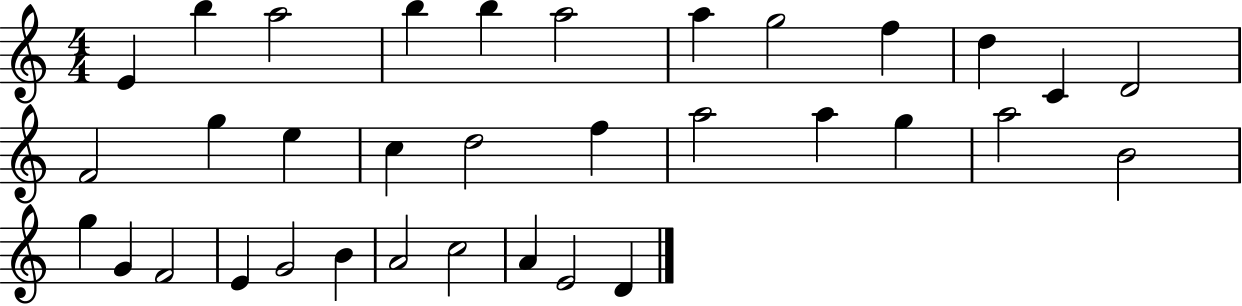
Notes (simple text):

E4/q B5/q A5/h B5/q B5/q A5/h A5/q G5/h F5/q D5/q C4/q D4/h F4/h G5/q E5/q C5/q D5/h F5/q A5/h A5/q G5/q A5/h B4/h G5/q G4/q F4/h E4/q G4/h B4/q A4/h C5/h A4/q E4/h D4/q